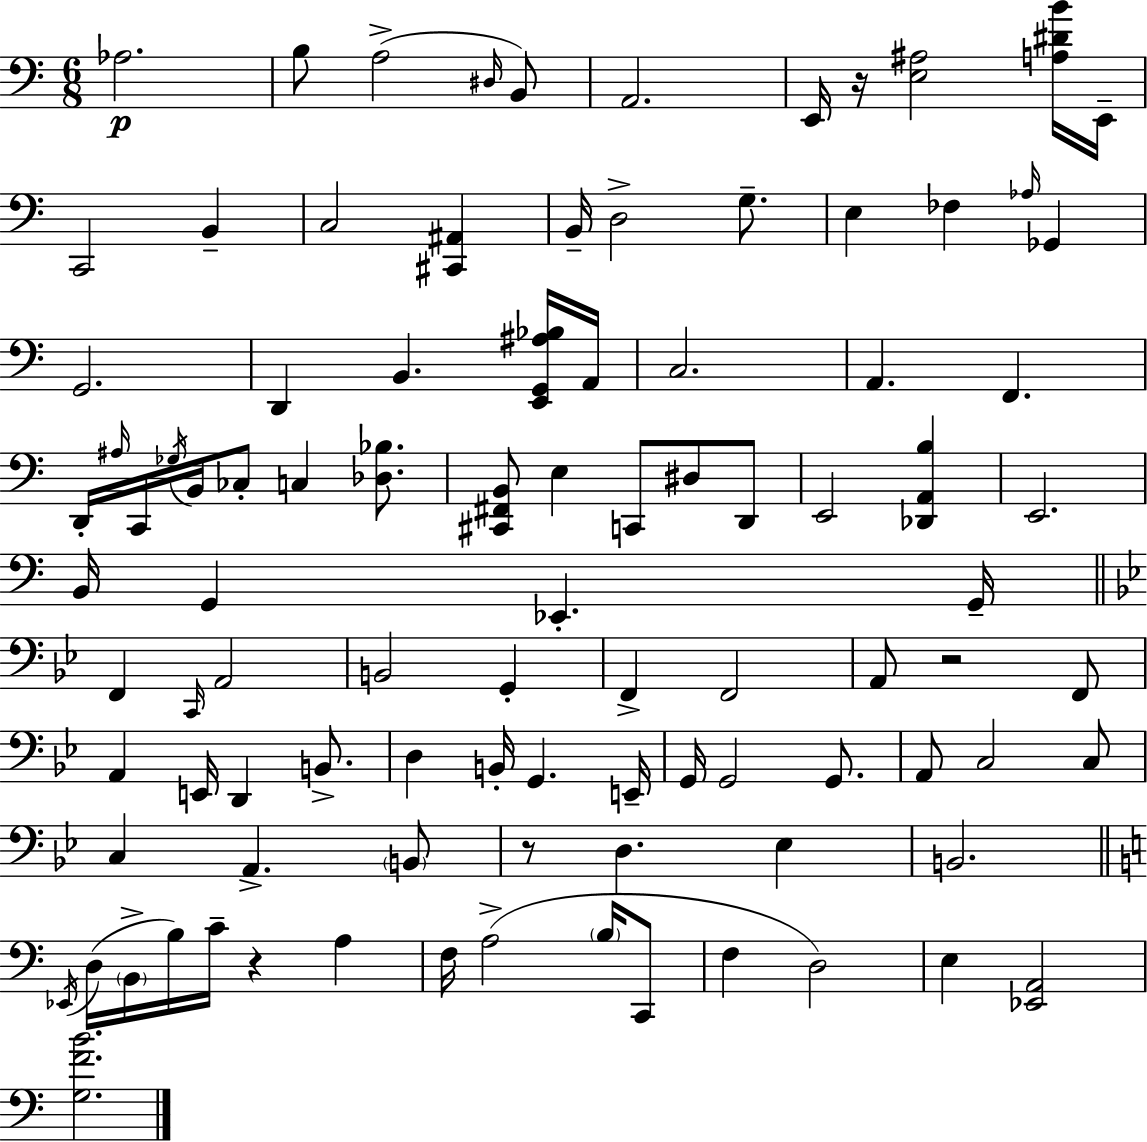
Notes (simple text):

Ab3/h. B3/e A3/h {D#3/s} B2/e A2/h. E2/s R/s [E3,A#3]/h [A3,D#4,B4]/s E2/s C2/h B2/q C3/h [C#2,A#2]/q B2/s D3/h G3/e. E3/q Fb3/q {Ab3/s} Gb2/q G2/h. D2/q B2/q. [E2,G2,A#3,Bb3]/s A2/s C3/h. A2/q. F2/q. D2/s {A#3/s} C2/s {Gb3/s} B2/s Cb3/e C3/q [Db3,Bb3]/e. [C#2,F#2,B2]/e E3/q C2/e D#3/e D2/e E2/h [Db2,A2,B3]/q E2/h. B2/s G2/q Eb2/q. G2/s F2/q {C2/s} A2/h B2/h G2/q F2/q F2/h A2/e R/h F2/e A2/q E2/s D2/q B2/e. D3/q B2/s G2/q. E2/s G2/s G2/h G2/e. A2/e C3/h C3/e C3/q A2/q. B2/e R/e D3/q. Eb3/q B2/h. {Eb2/s} D3/s B2/s B3/s C4/s R/q A3/q F3/s A3/h B3/s C2/e F3/q D3/h E3/q [Eb2,A2]/h [G3,F4,B4]/h.